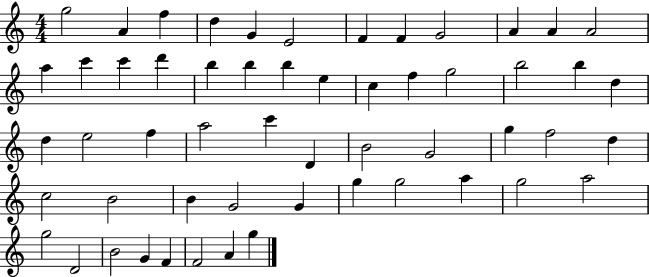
X:1
T:
M:4/4
L:1/8
K:C
g4 A2 f2 | d2 G2 E4 | F2 F2 G4 | A2 A2 A4 |
a2 c'2 c'2 d'2 | b2 b2 b2 e2 | c2 f2 g4 | b4 b2 d2 |
d2 e4 f2 | a4 c'2 D2 | B4 G4 | g2 f4 d2 |
c4 B4 | B2 G4 G2 | g2 g4 a2 | g4 a4 |
g4 D4 | B4 G2 F2 | F4 A2 g2 |]